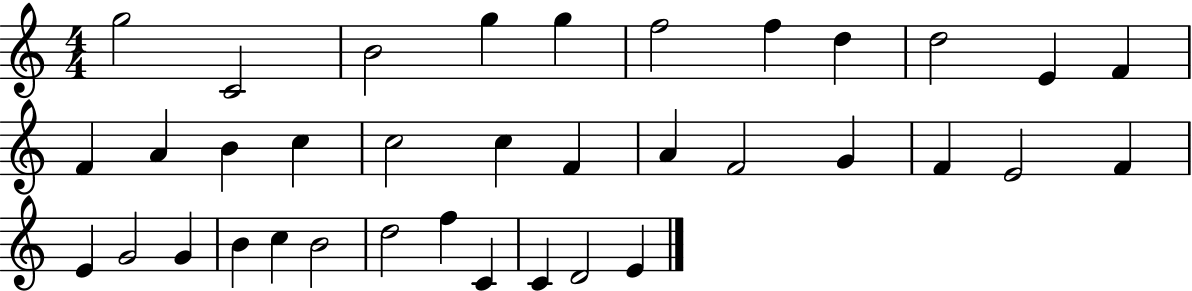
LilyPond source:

{
  \clef treble
  \numericTimeSignature
  \time 4/4
  \key c \major
  g''2 c'2 | b'2 g''4 g''4 | f''2 f''4 d''4 | d''2 e'4 f'4 | \break f'4 a'4 b'4 c''4 | c''2 c''4 f'4 | a'4 f'2 g'4 | f'4 e'2 f'4 | \break e'4 g'2 g'4 | b'4 c''4 b'2 | d''2 f''4 c'4 | c'4 d'2 e'4 | \break \bar "|."
}